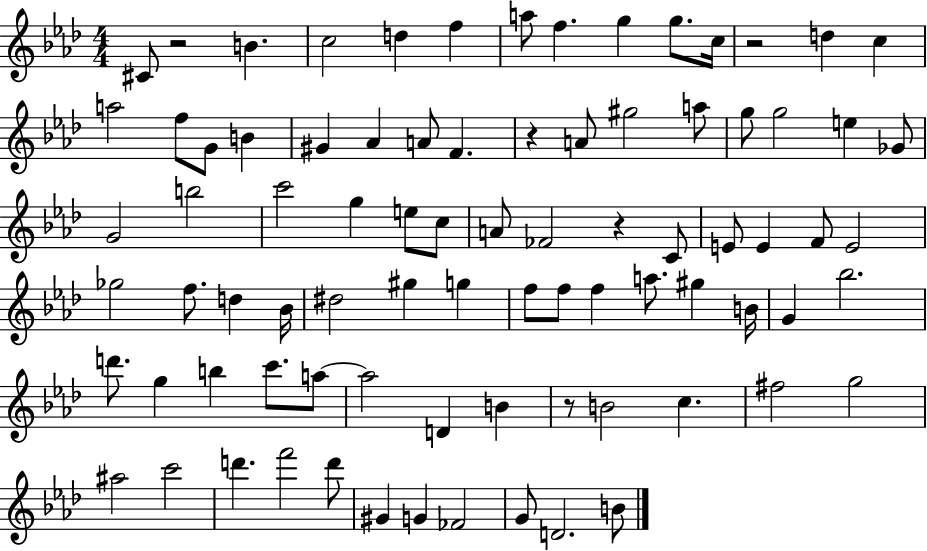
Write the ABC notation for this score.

X:1
T:
M:4/4
L:1/8
K:Ab
^C z4 =B3 | c4 =d2 f2 | =a f3 g2 g3/2 c/2 | z4 =d2 c2 |
=a4 f G =B2 | ^G2 A2 =A F3 | z2 =A ^g4 =a | g g4 =e2 _G |
G4 =b4 | c'4 g2 =e c | =A _F4 z2 C | =E =E2 F =E4 |
_g4 f3/2 =d2 B/2 | ^d4 ^g2 =g2 | f f f2 =a3/2 ^g2 =B/2 | G2 b6 |
=d'3/2 g2 =b2 c'3/2 =a- | =a4 =D2 =B2 | z =B4 c3 | ^f4 g4 |
^a4 c'4 | =d'3 f'4 =d' | ^G2 =G2 _F4 | G =D6 =B |]